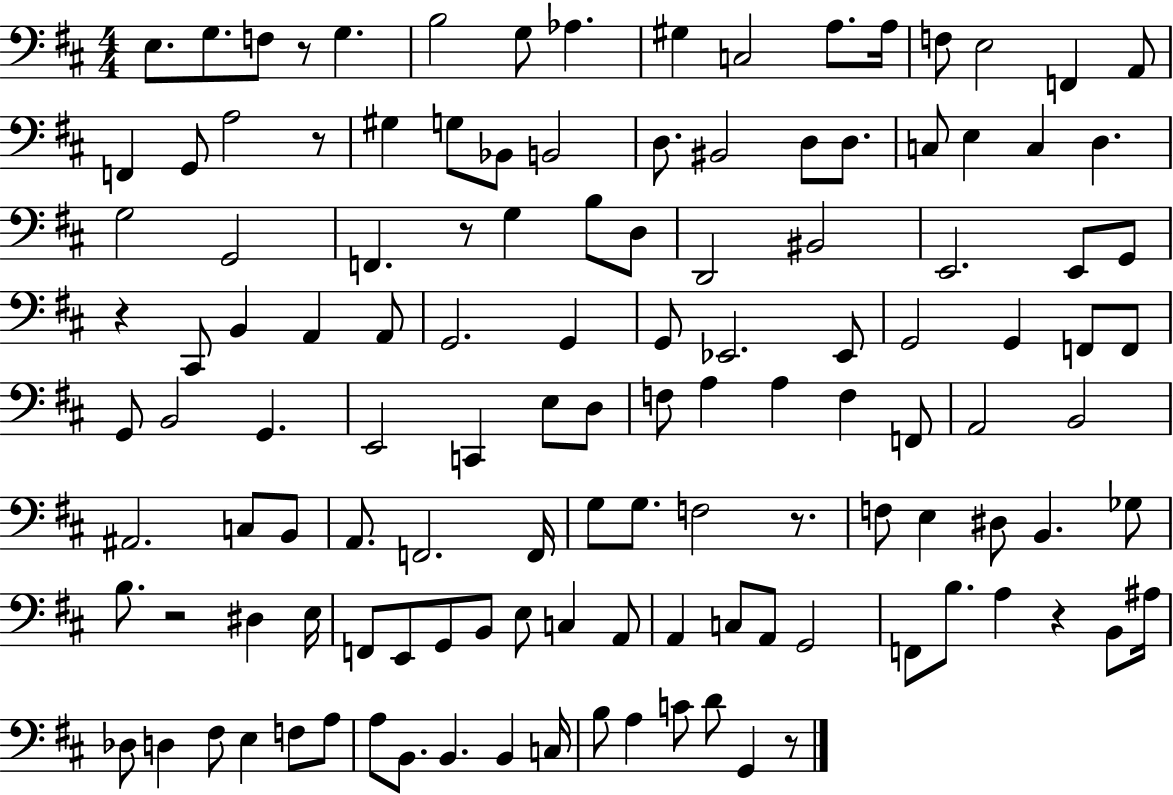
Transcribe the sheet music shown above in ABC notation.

X:1
T:
M:4/4
L:1/8
K:D clef=bass
E,3/2 G,3/2 =F, z G,3 | B,4 G, _A,3 | ^G,2 =C,4 A,3/2 A,/2 | =F, E,4 =F,,2 A,, |
=F,,2 G,, A,4 z | ^G,2 =G, _B,, =B,,4 | D,3/2 ^B,,4 D, D,3/2 | =C, E,2 =C,2 D,3 |
G,4 G,,4 | =F,,3 z G,2 B, D, | D,,4 ^B,,4 | E,,6 E,, G,, |
z2 C,, B,,2 A,,2 A,, | G,,6 G,,2 | G,, _E,,6 _E,, | G,,4 G,,2 =F,, =F,, |
G,, B,,4 G,,3 | E,,4 =C,,2 E, D, | =F, A,2 A,2 =F,2 =F,, | A,,4 B,,4 |
^A,,6 =C, B,, | A,,3/2 =F,,6 =F,,/2 | G, G,3/2 =F,4 z3/2 | =F, E,2 ^D, B,,3 _G, |
B,3/2 z4 ^D,2 E,/2 | =F,, E,, G,, B,, E, =C,2 A,, | A,,2 =C, A,, G,,4 | =F,, B,3/2 A,2 z2 B,, ^A,/2 |
_D, =D,2 F, E,2 =F, A, | A, B,,3/2 B,,3 B,,2 =C,/2 | B, A,2 =C D G,,2 z |]